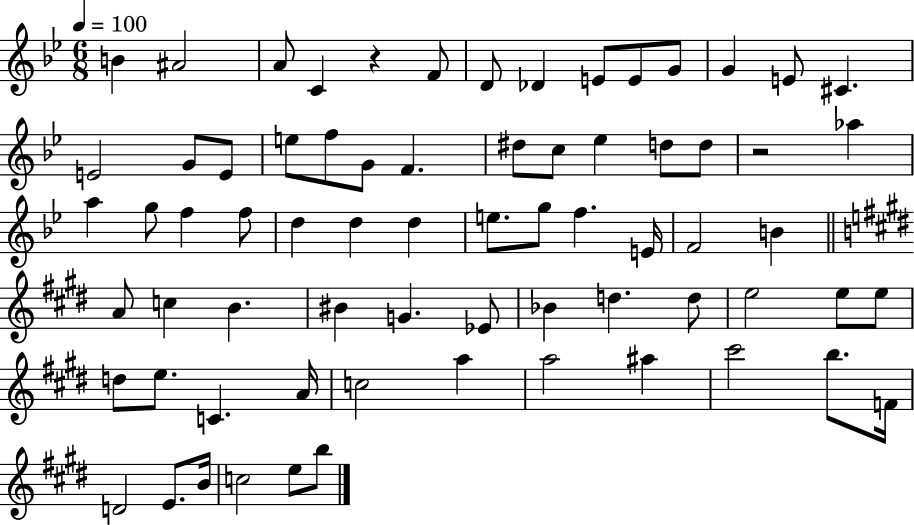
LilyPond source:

{
  \clef treble
  \numericTimeSignature
  \time 6/8
  \key bes \major
  \tempo 4 = 100
  b'4 ais'2 | a'8 c'4 r4 f'8 | d'8 des'4 e'8 e'8 g'8 | g'4 e'8 cis'4. | \break e'2 g'8 e'8 | e''8 f''8 g'8 f'4. | dis''8 c''8 ees''4 d''8 d''8 | r2 aes''4 | \break a''4 g''8 f''4 f''8 | d''4 d''4 d''4 | e''8. g''8 f''4. e'16 | f'2 b'4 | \break \bar "||" \break \key e \major a'8 c''4 b'4. | bis'4 g'4. ees'8 | bes'4 d''4. d''8 | e''2 e''8 e''8 | \break d''8 e''8. c'4. a'16 | c''2 a''4 | a''2 ais''4 | cis'''2 b''8. f'16 | \break d'2 e'8. b'16 | c''2 e''8 b''8 | \bar "|."
}